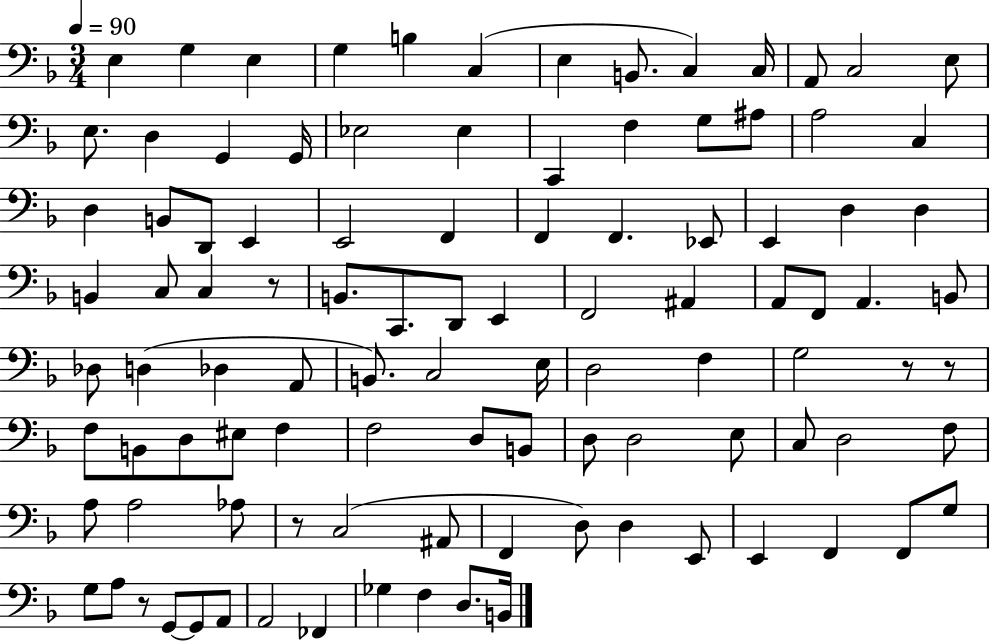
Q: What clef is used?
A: bass